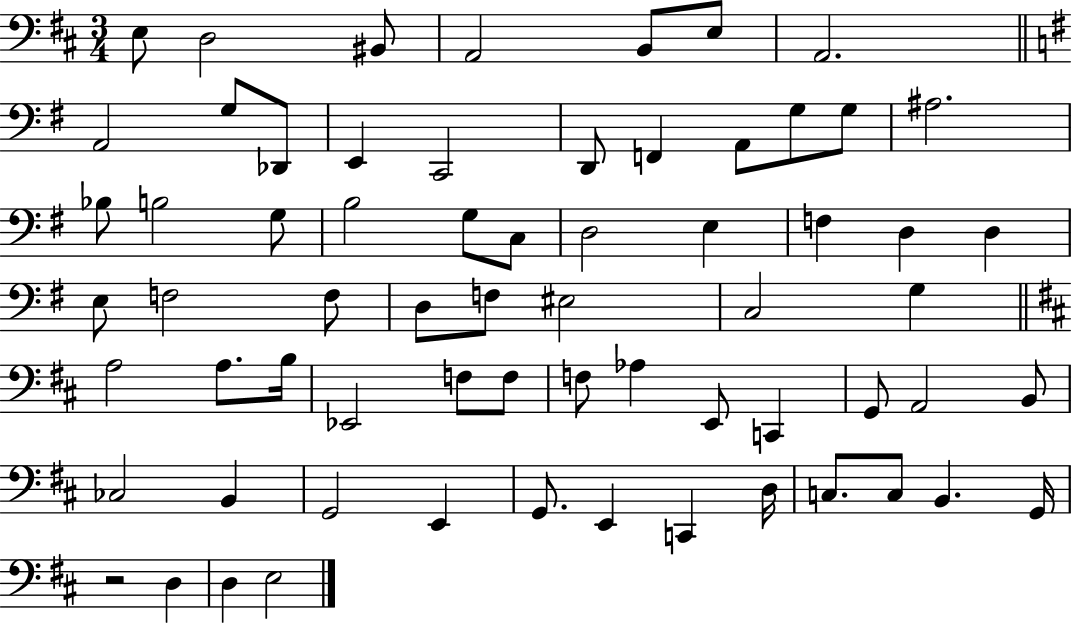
{
  \clef bass
  \numericTimeSignature
  \time 3/4
  \key d \major
  e8 d2 bis,8 | a,2 b,8 e8 | a,2. | \bar "||" \break \key e \minor a,2 g8 des,8 | e,4 c,2 | d,8 f,4 a,8 g8 g8 | ais2. | \break bes8 b2 g8 | b2 g8 c8 | d2 e4 | f4 d4 d4 | \break e8 f2 f8 | d8 f8 eis2 | c2 g4 | \bar "||" \break \key d \major a2 a8. b16 | ees,2 f8 f8 | f8 aes4 e,8 c,4 | g,8 a,2 b,8 | \break ces2 b,4 | g,2 e,4 | g,8. e,4 c,4 d16 | c8. c8 b,4. g,16 | \break r2 d4 | d4 e2 | \bar "|."
}